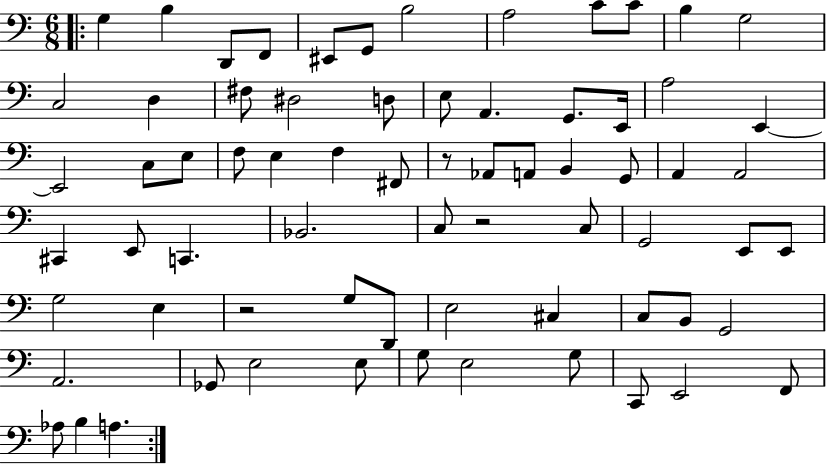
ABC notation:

X:1
T:
M:6/8
L:1/8
K:C clef=bass
|: G,2 B,2 D,, F,, | ^E,, G,, B,4 | A,4 C C | B,2 G,4 |
C,4 D,2 | ^F, ^D,4 =D, | E, A,,3 G,,3/2 E,,/2 | A,4 E,,2- |
E,,4 C, E, | F, E,2 F,2 ^F,, | z _A,, =A,, B,,2 G,, | A,,2 A,,4 |
^C,,2 E,, =C,,3 | _B,,6 | C, z4 C, | G,,4 E,, E,, |
G,4 E,2 | z4 G, D,, | E,4 ^C,2 | C, B,, G,,4 |
A,,6 | _G,, E,4 E, | G, E,4 G, | C,, E,,4 F,, |
_A, B,2 =A,3 :|